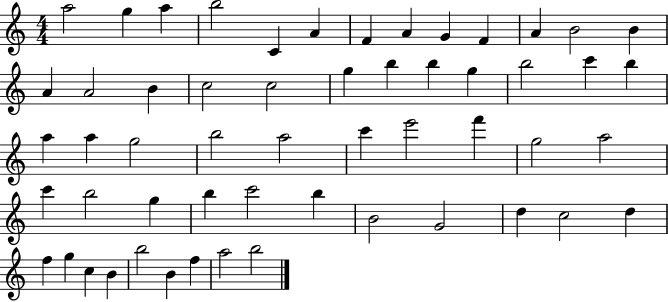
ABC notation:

X:1
T:
M:4/4
L:1/8
K:C
a4 g2 a2 | b4 C2 A2 | F2 A2 G2 F2 | A2 B4 B2 |
A2 A4 B2 | c4 c4 | g2 b2 b2 g2 | b4 c'2 b2 |
a2 a2 g4 | b4 a4 | c'2 e'4 f'2 | g4 a4 |
c'2 b4 g2 | b2 c'4 b2 | B4 G4 | d2 c4 d2 |
f2 g2 c2 B2 | b4 B2 f2 | a4 b4 |]